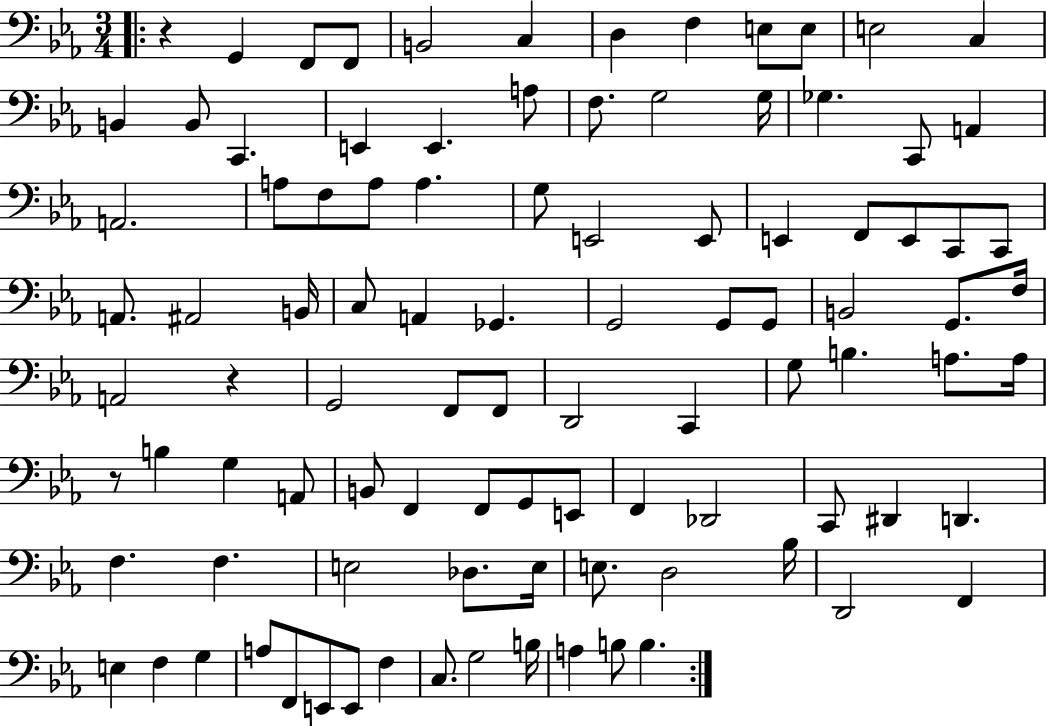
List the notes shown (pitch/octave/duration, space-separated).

R/q G2/q F2/e F2/e B2/h C3/q D3/q F3/q E3/e E3/e E3/h C3/q B2/q B2/e C2/q. E2/q E2/q. A3/e F3/e. G3/h G3/s Gb3/q. C2/e A2/q A2/h. A3/e F3/e A3/e A3/q. G3/e E2/h E2/e E2/q F2/e E2/e C2/e C2/e A2/e. A#2/h B2/s C3/e A2/q Gb2/q. G2/h G2/e G2/e B2/h G2/e. F3/s A2/h R/q G2/h F2/e F2/e D2/h C2/q G3/e B3/q. A3/e. A3/s R/e B3/q G3/q A2/e B2/e F2/q F2/e G2/e E2/e F2/q Db2/h C2/e D#2/q D2/q. F3/q. F3/q. E3/h Db3/e. E3/s E3/e. D3/h Bb3/s D2/h F2/q E3/q F3/q G3/q A3/e F2/e E2/e E2/e F3/q C3/e. G3/h B3/s A3/q B3/e B3/q.